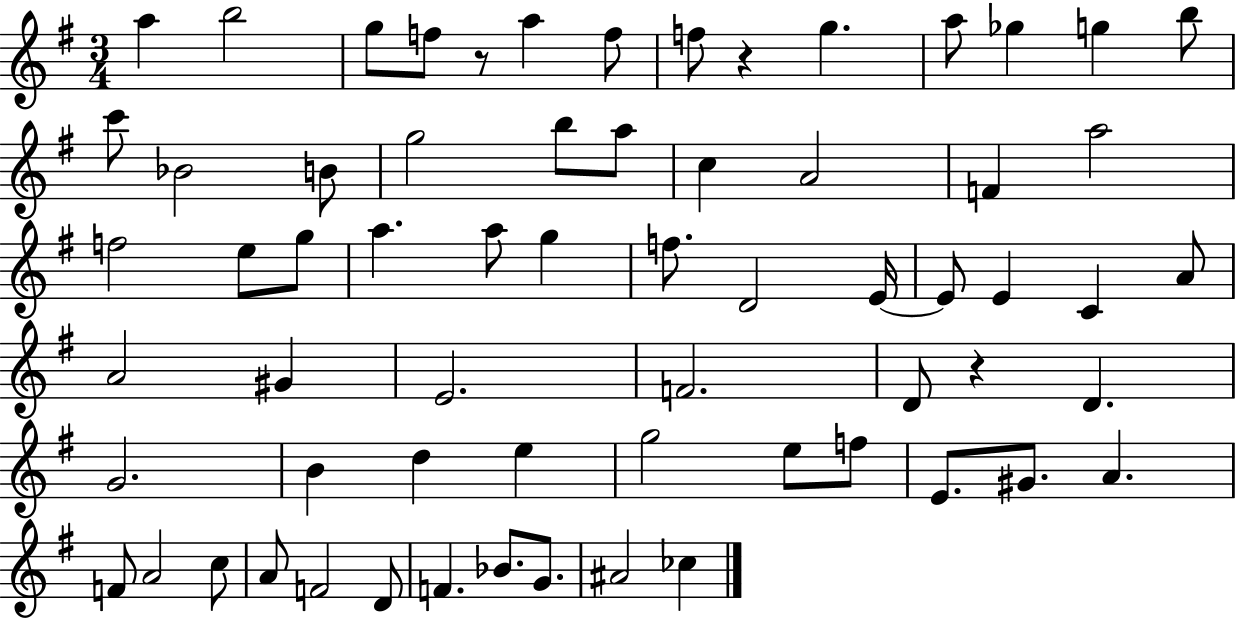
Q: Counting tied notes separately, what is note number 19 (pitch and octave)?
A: C5